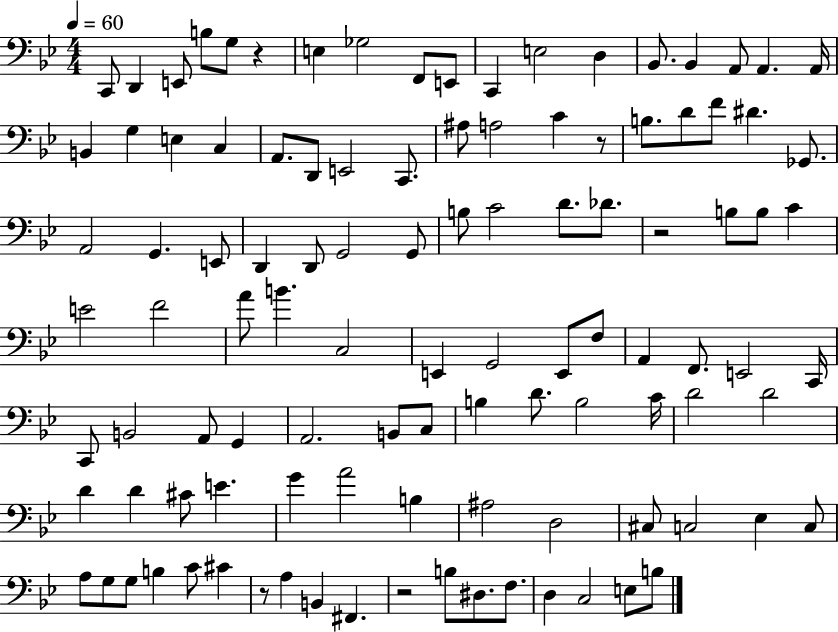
X:1
T:
M:4/4
L:1/8
Q:1/4=60
K:Bb clef=bass
C,, D,,2 =E,, =B, G, z2 | =E,2 _G,4 F,, =E,, | C,,2 =E,4 D,2 | B,,3/2 B,,2 A,, A,,3 A,,/2 |
=B,,2 G,2 =E,2 C,2 | A,,3/2 D,, =E,,4 C,,3/2 | ^A, =A,4 C2 z | =B,3/2 D F ^D3 _G,,3/2 |
A,,4 G,,3 =E,, | D,,2 D,, G,,4 G,, | =B, C4 D3/2 _D3/2 | z4 =B, =B, C2 |
=E4 F4 | A =B3 C,4 | =E,,2 G,,4 =E,, F, | A,,2 F,,3/2 =E,,4 C,,/2 |
C,, =B,,4 A,, G,,2 | A,,6 =B,, C, | =B,2 D3/2 =B,4 C/2 | D4 D4 |
D2 D2 ^C =E3 | G2 A4 =B,2 | ^A,4 D,4 | ^C, =C,4 E,2 =C, |
A, G, G, =B,2 C ^C2 | z A,2 =B,,2 ^F,,3 | z4 =B, ^D,3/2 F,3/2 | D,2 C,4 =E, =B, |]